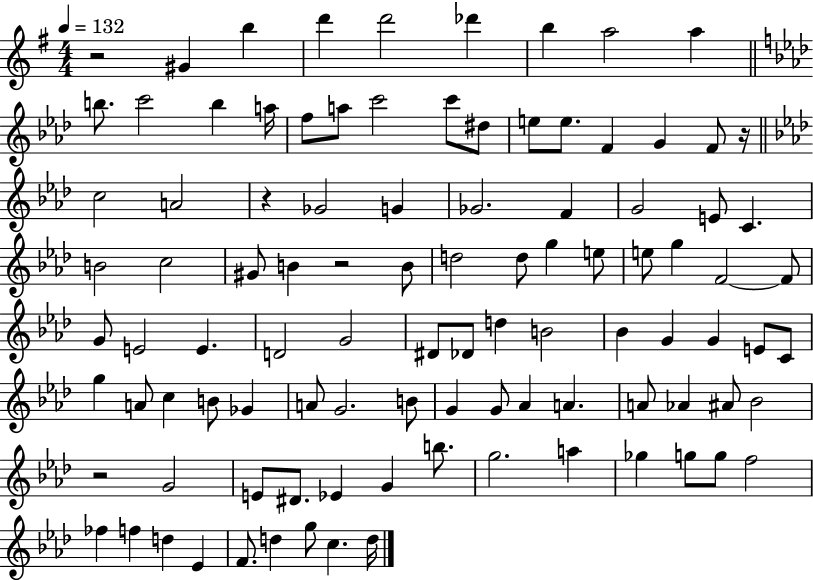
X:1
T:
M:4/4
L:1/8
Q:1/4=132
K:G
z4 ^G2 b2 | d'2 d'4 _d'2 | b2 a4 a2 ||
K:Ab
=b3/2 c'4 =b2 =a/2 | f =a c'4 c' ^d | =e =e3/2 F2 G2 F z/2 ||
K:Ab
c4 =A4 | z2 _G4 =G2 | _G6 F2 | G4 =E C3 |
=B4 c4 | ^G =B2 z4 =B | =d4 =d g2 =e | =e g2 F4- F |
G =E4 =E3 | =D4 G4 | ^D _D =d2 =B4 | B2 G2 G2 =E C |
g2 =A c2 =B _G2 | =A G6 =B | G2 G A2 =A3 | =A _A2 ^A B4 |
z4 G4 | =E ^D3/2 _E2 G2 =b3/2 | g6 =a2 | _g2 =g =g f4 |
_f2 =f2 =d2 E2 | F3/2 =d2 g c3 =d/2 |]